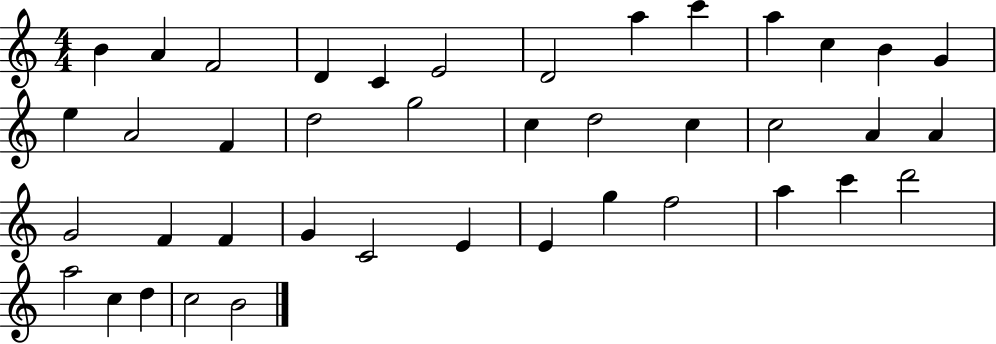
B4/q A4/q F4/h D4/q C4/q E4/h D4/h A5/q C6/q A5/q C5/q B4/q G4/q E5/q A4/h F4/q D5/h G5/h C5/q D5/h C5/q C5/h A4/q A4/q G4/h F4/q F4/q G4/q C4/h E4/q E4/q G5/q F5/h A5/q C6/q D6/h A5/h C5/q D5/q C5/h B4/h